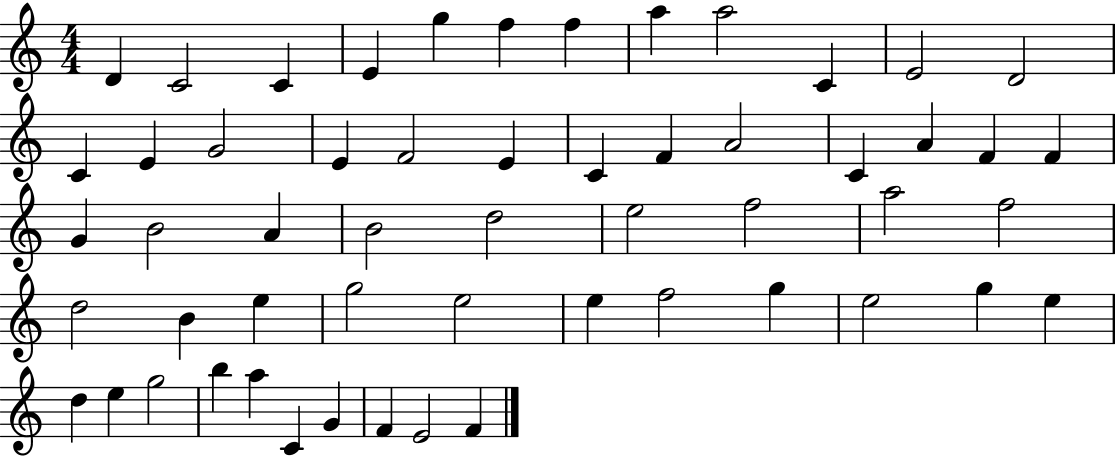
{
  \clef treble
  \numericTimeSignature
  \time 4/4
  \key c \major
  d'4 c'2 c'4 | e'4 g''4 f''4 f''4 | a''4 a''2 c'4 | e'2 d'2 | \break c'4 e'4 g'2 | e'4 f'2 e'4 | c'4 f'4 a'2 | c'4 a'4 f'4 f'4 | \break g'4 b'2 a'4 | b'2 d''2 | e''2 f''2 | a''2 f''2 | \break d''2 b'4 e''4 | g''2 e''2 | e''4 f''2 g''4 | e''2 g''4 e''4 | \break d''4 e''4 g''2 | b''4 a''4 c'4 g'4 | f'4 e'2 f'4 | \bar "|."
}